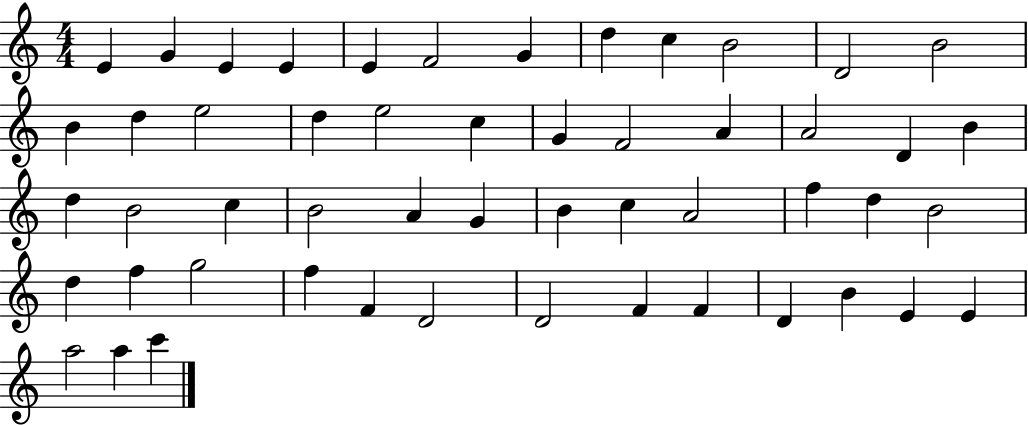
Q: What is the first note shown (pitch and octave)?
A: E4